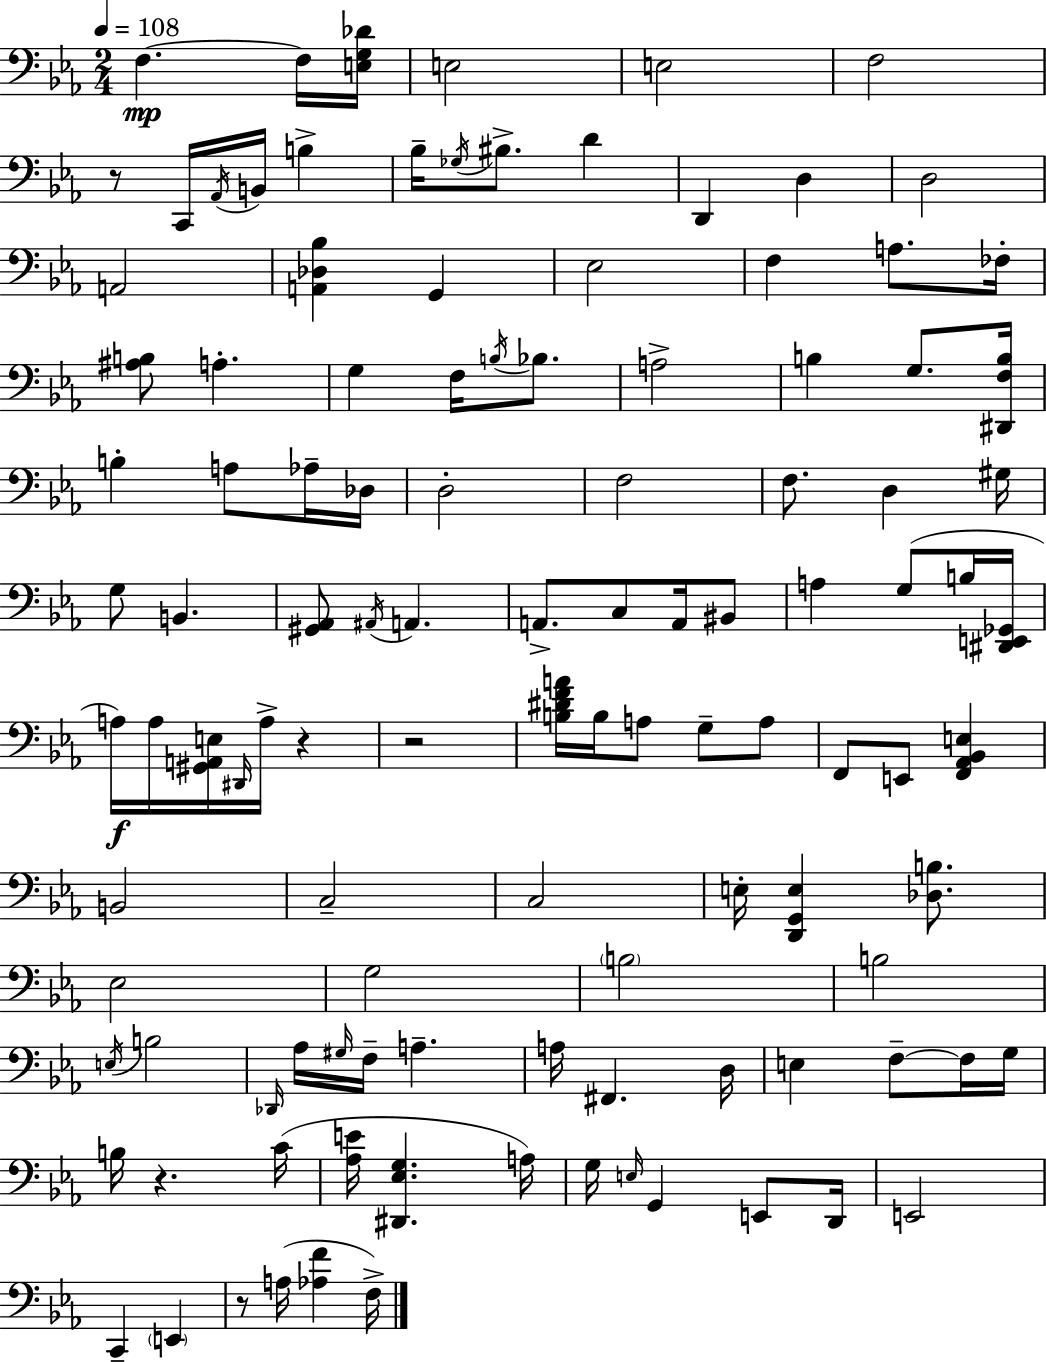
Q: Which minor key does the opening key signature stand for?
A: C minor